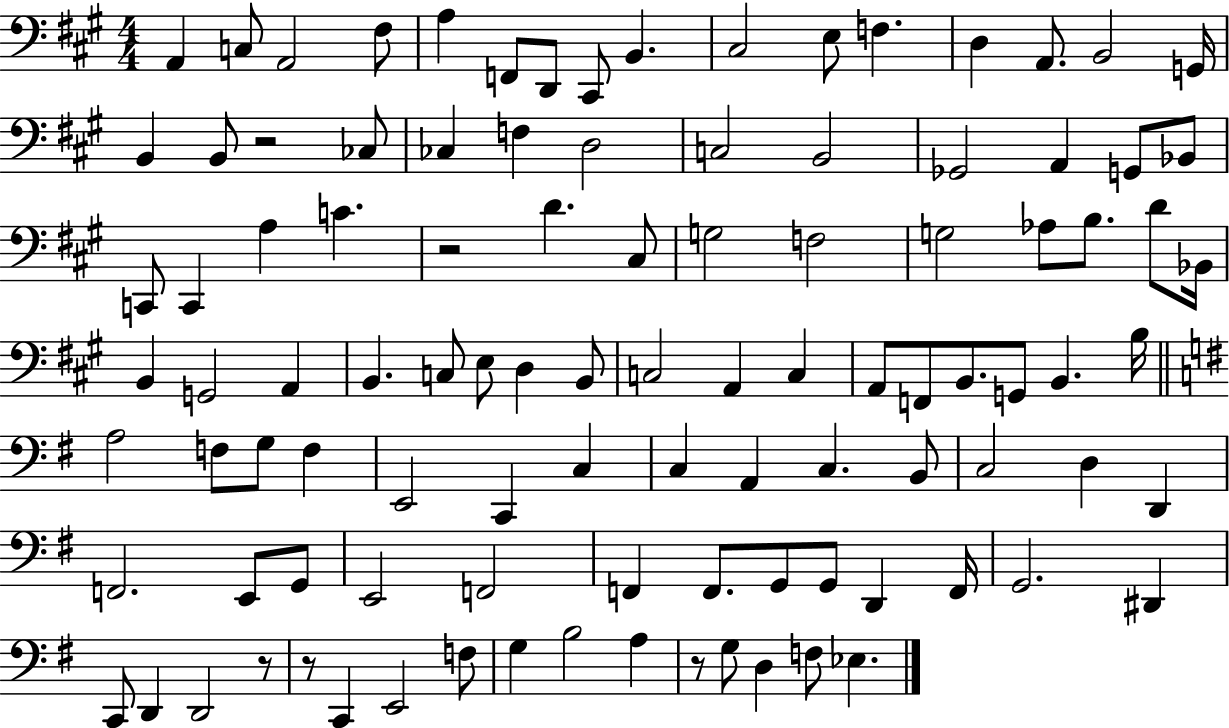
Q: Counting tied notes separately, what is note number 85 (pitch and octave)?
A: D#2